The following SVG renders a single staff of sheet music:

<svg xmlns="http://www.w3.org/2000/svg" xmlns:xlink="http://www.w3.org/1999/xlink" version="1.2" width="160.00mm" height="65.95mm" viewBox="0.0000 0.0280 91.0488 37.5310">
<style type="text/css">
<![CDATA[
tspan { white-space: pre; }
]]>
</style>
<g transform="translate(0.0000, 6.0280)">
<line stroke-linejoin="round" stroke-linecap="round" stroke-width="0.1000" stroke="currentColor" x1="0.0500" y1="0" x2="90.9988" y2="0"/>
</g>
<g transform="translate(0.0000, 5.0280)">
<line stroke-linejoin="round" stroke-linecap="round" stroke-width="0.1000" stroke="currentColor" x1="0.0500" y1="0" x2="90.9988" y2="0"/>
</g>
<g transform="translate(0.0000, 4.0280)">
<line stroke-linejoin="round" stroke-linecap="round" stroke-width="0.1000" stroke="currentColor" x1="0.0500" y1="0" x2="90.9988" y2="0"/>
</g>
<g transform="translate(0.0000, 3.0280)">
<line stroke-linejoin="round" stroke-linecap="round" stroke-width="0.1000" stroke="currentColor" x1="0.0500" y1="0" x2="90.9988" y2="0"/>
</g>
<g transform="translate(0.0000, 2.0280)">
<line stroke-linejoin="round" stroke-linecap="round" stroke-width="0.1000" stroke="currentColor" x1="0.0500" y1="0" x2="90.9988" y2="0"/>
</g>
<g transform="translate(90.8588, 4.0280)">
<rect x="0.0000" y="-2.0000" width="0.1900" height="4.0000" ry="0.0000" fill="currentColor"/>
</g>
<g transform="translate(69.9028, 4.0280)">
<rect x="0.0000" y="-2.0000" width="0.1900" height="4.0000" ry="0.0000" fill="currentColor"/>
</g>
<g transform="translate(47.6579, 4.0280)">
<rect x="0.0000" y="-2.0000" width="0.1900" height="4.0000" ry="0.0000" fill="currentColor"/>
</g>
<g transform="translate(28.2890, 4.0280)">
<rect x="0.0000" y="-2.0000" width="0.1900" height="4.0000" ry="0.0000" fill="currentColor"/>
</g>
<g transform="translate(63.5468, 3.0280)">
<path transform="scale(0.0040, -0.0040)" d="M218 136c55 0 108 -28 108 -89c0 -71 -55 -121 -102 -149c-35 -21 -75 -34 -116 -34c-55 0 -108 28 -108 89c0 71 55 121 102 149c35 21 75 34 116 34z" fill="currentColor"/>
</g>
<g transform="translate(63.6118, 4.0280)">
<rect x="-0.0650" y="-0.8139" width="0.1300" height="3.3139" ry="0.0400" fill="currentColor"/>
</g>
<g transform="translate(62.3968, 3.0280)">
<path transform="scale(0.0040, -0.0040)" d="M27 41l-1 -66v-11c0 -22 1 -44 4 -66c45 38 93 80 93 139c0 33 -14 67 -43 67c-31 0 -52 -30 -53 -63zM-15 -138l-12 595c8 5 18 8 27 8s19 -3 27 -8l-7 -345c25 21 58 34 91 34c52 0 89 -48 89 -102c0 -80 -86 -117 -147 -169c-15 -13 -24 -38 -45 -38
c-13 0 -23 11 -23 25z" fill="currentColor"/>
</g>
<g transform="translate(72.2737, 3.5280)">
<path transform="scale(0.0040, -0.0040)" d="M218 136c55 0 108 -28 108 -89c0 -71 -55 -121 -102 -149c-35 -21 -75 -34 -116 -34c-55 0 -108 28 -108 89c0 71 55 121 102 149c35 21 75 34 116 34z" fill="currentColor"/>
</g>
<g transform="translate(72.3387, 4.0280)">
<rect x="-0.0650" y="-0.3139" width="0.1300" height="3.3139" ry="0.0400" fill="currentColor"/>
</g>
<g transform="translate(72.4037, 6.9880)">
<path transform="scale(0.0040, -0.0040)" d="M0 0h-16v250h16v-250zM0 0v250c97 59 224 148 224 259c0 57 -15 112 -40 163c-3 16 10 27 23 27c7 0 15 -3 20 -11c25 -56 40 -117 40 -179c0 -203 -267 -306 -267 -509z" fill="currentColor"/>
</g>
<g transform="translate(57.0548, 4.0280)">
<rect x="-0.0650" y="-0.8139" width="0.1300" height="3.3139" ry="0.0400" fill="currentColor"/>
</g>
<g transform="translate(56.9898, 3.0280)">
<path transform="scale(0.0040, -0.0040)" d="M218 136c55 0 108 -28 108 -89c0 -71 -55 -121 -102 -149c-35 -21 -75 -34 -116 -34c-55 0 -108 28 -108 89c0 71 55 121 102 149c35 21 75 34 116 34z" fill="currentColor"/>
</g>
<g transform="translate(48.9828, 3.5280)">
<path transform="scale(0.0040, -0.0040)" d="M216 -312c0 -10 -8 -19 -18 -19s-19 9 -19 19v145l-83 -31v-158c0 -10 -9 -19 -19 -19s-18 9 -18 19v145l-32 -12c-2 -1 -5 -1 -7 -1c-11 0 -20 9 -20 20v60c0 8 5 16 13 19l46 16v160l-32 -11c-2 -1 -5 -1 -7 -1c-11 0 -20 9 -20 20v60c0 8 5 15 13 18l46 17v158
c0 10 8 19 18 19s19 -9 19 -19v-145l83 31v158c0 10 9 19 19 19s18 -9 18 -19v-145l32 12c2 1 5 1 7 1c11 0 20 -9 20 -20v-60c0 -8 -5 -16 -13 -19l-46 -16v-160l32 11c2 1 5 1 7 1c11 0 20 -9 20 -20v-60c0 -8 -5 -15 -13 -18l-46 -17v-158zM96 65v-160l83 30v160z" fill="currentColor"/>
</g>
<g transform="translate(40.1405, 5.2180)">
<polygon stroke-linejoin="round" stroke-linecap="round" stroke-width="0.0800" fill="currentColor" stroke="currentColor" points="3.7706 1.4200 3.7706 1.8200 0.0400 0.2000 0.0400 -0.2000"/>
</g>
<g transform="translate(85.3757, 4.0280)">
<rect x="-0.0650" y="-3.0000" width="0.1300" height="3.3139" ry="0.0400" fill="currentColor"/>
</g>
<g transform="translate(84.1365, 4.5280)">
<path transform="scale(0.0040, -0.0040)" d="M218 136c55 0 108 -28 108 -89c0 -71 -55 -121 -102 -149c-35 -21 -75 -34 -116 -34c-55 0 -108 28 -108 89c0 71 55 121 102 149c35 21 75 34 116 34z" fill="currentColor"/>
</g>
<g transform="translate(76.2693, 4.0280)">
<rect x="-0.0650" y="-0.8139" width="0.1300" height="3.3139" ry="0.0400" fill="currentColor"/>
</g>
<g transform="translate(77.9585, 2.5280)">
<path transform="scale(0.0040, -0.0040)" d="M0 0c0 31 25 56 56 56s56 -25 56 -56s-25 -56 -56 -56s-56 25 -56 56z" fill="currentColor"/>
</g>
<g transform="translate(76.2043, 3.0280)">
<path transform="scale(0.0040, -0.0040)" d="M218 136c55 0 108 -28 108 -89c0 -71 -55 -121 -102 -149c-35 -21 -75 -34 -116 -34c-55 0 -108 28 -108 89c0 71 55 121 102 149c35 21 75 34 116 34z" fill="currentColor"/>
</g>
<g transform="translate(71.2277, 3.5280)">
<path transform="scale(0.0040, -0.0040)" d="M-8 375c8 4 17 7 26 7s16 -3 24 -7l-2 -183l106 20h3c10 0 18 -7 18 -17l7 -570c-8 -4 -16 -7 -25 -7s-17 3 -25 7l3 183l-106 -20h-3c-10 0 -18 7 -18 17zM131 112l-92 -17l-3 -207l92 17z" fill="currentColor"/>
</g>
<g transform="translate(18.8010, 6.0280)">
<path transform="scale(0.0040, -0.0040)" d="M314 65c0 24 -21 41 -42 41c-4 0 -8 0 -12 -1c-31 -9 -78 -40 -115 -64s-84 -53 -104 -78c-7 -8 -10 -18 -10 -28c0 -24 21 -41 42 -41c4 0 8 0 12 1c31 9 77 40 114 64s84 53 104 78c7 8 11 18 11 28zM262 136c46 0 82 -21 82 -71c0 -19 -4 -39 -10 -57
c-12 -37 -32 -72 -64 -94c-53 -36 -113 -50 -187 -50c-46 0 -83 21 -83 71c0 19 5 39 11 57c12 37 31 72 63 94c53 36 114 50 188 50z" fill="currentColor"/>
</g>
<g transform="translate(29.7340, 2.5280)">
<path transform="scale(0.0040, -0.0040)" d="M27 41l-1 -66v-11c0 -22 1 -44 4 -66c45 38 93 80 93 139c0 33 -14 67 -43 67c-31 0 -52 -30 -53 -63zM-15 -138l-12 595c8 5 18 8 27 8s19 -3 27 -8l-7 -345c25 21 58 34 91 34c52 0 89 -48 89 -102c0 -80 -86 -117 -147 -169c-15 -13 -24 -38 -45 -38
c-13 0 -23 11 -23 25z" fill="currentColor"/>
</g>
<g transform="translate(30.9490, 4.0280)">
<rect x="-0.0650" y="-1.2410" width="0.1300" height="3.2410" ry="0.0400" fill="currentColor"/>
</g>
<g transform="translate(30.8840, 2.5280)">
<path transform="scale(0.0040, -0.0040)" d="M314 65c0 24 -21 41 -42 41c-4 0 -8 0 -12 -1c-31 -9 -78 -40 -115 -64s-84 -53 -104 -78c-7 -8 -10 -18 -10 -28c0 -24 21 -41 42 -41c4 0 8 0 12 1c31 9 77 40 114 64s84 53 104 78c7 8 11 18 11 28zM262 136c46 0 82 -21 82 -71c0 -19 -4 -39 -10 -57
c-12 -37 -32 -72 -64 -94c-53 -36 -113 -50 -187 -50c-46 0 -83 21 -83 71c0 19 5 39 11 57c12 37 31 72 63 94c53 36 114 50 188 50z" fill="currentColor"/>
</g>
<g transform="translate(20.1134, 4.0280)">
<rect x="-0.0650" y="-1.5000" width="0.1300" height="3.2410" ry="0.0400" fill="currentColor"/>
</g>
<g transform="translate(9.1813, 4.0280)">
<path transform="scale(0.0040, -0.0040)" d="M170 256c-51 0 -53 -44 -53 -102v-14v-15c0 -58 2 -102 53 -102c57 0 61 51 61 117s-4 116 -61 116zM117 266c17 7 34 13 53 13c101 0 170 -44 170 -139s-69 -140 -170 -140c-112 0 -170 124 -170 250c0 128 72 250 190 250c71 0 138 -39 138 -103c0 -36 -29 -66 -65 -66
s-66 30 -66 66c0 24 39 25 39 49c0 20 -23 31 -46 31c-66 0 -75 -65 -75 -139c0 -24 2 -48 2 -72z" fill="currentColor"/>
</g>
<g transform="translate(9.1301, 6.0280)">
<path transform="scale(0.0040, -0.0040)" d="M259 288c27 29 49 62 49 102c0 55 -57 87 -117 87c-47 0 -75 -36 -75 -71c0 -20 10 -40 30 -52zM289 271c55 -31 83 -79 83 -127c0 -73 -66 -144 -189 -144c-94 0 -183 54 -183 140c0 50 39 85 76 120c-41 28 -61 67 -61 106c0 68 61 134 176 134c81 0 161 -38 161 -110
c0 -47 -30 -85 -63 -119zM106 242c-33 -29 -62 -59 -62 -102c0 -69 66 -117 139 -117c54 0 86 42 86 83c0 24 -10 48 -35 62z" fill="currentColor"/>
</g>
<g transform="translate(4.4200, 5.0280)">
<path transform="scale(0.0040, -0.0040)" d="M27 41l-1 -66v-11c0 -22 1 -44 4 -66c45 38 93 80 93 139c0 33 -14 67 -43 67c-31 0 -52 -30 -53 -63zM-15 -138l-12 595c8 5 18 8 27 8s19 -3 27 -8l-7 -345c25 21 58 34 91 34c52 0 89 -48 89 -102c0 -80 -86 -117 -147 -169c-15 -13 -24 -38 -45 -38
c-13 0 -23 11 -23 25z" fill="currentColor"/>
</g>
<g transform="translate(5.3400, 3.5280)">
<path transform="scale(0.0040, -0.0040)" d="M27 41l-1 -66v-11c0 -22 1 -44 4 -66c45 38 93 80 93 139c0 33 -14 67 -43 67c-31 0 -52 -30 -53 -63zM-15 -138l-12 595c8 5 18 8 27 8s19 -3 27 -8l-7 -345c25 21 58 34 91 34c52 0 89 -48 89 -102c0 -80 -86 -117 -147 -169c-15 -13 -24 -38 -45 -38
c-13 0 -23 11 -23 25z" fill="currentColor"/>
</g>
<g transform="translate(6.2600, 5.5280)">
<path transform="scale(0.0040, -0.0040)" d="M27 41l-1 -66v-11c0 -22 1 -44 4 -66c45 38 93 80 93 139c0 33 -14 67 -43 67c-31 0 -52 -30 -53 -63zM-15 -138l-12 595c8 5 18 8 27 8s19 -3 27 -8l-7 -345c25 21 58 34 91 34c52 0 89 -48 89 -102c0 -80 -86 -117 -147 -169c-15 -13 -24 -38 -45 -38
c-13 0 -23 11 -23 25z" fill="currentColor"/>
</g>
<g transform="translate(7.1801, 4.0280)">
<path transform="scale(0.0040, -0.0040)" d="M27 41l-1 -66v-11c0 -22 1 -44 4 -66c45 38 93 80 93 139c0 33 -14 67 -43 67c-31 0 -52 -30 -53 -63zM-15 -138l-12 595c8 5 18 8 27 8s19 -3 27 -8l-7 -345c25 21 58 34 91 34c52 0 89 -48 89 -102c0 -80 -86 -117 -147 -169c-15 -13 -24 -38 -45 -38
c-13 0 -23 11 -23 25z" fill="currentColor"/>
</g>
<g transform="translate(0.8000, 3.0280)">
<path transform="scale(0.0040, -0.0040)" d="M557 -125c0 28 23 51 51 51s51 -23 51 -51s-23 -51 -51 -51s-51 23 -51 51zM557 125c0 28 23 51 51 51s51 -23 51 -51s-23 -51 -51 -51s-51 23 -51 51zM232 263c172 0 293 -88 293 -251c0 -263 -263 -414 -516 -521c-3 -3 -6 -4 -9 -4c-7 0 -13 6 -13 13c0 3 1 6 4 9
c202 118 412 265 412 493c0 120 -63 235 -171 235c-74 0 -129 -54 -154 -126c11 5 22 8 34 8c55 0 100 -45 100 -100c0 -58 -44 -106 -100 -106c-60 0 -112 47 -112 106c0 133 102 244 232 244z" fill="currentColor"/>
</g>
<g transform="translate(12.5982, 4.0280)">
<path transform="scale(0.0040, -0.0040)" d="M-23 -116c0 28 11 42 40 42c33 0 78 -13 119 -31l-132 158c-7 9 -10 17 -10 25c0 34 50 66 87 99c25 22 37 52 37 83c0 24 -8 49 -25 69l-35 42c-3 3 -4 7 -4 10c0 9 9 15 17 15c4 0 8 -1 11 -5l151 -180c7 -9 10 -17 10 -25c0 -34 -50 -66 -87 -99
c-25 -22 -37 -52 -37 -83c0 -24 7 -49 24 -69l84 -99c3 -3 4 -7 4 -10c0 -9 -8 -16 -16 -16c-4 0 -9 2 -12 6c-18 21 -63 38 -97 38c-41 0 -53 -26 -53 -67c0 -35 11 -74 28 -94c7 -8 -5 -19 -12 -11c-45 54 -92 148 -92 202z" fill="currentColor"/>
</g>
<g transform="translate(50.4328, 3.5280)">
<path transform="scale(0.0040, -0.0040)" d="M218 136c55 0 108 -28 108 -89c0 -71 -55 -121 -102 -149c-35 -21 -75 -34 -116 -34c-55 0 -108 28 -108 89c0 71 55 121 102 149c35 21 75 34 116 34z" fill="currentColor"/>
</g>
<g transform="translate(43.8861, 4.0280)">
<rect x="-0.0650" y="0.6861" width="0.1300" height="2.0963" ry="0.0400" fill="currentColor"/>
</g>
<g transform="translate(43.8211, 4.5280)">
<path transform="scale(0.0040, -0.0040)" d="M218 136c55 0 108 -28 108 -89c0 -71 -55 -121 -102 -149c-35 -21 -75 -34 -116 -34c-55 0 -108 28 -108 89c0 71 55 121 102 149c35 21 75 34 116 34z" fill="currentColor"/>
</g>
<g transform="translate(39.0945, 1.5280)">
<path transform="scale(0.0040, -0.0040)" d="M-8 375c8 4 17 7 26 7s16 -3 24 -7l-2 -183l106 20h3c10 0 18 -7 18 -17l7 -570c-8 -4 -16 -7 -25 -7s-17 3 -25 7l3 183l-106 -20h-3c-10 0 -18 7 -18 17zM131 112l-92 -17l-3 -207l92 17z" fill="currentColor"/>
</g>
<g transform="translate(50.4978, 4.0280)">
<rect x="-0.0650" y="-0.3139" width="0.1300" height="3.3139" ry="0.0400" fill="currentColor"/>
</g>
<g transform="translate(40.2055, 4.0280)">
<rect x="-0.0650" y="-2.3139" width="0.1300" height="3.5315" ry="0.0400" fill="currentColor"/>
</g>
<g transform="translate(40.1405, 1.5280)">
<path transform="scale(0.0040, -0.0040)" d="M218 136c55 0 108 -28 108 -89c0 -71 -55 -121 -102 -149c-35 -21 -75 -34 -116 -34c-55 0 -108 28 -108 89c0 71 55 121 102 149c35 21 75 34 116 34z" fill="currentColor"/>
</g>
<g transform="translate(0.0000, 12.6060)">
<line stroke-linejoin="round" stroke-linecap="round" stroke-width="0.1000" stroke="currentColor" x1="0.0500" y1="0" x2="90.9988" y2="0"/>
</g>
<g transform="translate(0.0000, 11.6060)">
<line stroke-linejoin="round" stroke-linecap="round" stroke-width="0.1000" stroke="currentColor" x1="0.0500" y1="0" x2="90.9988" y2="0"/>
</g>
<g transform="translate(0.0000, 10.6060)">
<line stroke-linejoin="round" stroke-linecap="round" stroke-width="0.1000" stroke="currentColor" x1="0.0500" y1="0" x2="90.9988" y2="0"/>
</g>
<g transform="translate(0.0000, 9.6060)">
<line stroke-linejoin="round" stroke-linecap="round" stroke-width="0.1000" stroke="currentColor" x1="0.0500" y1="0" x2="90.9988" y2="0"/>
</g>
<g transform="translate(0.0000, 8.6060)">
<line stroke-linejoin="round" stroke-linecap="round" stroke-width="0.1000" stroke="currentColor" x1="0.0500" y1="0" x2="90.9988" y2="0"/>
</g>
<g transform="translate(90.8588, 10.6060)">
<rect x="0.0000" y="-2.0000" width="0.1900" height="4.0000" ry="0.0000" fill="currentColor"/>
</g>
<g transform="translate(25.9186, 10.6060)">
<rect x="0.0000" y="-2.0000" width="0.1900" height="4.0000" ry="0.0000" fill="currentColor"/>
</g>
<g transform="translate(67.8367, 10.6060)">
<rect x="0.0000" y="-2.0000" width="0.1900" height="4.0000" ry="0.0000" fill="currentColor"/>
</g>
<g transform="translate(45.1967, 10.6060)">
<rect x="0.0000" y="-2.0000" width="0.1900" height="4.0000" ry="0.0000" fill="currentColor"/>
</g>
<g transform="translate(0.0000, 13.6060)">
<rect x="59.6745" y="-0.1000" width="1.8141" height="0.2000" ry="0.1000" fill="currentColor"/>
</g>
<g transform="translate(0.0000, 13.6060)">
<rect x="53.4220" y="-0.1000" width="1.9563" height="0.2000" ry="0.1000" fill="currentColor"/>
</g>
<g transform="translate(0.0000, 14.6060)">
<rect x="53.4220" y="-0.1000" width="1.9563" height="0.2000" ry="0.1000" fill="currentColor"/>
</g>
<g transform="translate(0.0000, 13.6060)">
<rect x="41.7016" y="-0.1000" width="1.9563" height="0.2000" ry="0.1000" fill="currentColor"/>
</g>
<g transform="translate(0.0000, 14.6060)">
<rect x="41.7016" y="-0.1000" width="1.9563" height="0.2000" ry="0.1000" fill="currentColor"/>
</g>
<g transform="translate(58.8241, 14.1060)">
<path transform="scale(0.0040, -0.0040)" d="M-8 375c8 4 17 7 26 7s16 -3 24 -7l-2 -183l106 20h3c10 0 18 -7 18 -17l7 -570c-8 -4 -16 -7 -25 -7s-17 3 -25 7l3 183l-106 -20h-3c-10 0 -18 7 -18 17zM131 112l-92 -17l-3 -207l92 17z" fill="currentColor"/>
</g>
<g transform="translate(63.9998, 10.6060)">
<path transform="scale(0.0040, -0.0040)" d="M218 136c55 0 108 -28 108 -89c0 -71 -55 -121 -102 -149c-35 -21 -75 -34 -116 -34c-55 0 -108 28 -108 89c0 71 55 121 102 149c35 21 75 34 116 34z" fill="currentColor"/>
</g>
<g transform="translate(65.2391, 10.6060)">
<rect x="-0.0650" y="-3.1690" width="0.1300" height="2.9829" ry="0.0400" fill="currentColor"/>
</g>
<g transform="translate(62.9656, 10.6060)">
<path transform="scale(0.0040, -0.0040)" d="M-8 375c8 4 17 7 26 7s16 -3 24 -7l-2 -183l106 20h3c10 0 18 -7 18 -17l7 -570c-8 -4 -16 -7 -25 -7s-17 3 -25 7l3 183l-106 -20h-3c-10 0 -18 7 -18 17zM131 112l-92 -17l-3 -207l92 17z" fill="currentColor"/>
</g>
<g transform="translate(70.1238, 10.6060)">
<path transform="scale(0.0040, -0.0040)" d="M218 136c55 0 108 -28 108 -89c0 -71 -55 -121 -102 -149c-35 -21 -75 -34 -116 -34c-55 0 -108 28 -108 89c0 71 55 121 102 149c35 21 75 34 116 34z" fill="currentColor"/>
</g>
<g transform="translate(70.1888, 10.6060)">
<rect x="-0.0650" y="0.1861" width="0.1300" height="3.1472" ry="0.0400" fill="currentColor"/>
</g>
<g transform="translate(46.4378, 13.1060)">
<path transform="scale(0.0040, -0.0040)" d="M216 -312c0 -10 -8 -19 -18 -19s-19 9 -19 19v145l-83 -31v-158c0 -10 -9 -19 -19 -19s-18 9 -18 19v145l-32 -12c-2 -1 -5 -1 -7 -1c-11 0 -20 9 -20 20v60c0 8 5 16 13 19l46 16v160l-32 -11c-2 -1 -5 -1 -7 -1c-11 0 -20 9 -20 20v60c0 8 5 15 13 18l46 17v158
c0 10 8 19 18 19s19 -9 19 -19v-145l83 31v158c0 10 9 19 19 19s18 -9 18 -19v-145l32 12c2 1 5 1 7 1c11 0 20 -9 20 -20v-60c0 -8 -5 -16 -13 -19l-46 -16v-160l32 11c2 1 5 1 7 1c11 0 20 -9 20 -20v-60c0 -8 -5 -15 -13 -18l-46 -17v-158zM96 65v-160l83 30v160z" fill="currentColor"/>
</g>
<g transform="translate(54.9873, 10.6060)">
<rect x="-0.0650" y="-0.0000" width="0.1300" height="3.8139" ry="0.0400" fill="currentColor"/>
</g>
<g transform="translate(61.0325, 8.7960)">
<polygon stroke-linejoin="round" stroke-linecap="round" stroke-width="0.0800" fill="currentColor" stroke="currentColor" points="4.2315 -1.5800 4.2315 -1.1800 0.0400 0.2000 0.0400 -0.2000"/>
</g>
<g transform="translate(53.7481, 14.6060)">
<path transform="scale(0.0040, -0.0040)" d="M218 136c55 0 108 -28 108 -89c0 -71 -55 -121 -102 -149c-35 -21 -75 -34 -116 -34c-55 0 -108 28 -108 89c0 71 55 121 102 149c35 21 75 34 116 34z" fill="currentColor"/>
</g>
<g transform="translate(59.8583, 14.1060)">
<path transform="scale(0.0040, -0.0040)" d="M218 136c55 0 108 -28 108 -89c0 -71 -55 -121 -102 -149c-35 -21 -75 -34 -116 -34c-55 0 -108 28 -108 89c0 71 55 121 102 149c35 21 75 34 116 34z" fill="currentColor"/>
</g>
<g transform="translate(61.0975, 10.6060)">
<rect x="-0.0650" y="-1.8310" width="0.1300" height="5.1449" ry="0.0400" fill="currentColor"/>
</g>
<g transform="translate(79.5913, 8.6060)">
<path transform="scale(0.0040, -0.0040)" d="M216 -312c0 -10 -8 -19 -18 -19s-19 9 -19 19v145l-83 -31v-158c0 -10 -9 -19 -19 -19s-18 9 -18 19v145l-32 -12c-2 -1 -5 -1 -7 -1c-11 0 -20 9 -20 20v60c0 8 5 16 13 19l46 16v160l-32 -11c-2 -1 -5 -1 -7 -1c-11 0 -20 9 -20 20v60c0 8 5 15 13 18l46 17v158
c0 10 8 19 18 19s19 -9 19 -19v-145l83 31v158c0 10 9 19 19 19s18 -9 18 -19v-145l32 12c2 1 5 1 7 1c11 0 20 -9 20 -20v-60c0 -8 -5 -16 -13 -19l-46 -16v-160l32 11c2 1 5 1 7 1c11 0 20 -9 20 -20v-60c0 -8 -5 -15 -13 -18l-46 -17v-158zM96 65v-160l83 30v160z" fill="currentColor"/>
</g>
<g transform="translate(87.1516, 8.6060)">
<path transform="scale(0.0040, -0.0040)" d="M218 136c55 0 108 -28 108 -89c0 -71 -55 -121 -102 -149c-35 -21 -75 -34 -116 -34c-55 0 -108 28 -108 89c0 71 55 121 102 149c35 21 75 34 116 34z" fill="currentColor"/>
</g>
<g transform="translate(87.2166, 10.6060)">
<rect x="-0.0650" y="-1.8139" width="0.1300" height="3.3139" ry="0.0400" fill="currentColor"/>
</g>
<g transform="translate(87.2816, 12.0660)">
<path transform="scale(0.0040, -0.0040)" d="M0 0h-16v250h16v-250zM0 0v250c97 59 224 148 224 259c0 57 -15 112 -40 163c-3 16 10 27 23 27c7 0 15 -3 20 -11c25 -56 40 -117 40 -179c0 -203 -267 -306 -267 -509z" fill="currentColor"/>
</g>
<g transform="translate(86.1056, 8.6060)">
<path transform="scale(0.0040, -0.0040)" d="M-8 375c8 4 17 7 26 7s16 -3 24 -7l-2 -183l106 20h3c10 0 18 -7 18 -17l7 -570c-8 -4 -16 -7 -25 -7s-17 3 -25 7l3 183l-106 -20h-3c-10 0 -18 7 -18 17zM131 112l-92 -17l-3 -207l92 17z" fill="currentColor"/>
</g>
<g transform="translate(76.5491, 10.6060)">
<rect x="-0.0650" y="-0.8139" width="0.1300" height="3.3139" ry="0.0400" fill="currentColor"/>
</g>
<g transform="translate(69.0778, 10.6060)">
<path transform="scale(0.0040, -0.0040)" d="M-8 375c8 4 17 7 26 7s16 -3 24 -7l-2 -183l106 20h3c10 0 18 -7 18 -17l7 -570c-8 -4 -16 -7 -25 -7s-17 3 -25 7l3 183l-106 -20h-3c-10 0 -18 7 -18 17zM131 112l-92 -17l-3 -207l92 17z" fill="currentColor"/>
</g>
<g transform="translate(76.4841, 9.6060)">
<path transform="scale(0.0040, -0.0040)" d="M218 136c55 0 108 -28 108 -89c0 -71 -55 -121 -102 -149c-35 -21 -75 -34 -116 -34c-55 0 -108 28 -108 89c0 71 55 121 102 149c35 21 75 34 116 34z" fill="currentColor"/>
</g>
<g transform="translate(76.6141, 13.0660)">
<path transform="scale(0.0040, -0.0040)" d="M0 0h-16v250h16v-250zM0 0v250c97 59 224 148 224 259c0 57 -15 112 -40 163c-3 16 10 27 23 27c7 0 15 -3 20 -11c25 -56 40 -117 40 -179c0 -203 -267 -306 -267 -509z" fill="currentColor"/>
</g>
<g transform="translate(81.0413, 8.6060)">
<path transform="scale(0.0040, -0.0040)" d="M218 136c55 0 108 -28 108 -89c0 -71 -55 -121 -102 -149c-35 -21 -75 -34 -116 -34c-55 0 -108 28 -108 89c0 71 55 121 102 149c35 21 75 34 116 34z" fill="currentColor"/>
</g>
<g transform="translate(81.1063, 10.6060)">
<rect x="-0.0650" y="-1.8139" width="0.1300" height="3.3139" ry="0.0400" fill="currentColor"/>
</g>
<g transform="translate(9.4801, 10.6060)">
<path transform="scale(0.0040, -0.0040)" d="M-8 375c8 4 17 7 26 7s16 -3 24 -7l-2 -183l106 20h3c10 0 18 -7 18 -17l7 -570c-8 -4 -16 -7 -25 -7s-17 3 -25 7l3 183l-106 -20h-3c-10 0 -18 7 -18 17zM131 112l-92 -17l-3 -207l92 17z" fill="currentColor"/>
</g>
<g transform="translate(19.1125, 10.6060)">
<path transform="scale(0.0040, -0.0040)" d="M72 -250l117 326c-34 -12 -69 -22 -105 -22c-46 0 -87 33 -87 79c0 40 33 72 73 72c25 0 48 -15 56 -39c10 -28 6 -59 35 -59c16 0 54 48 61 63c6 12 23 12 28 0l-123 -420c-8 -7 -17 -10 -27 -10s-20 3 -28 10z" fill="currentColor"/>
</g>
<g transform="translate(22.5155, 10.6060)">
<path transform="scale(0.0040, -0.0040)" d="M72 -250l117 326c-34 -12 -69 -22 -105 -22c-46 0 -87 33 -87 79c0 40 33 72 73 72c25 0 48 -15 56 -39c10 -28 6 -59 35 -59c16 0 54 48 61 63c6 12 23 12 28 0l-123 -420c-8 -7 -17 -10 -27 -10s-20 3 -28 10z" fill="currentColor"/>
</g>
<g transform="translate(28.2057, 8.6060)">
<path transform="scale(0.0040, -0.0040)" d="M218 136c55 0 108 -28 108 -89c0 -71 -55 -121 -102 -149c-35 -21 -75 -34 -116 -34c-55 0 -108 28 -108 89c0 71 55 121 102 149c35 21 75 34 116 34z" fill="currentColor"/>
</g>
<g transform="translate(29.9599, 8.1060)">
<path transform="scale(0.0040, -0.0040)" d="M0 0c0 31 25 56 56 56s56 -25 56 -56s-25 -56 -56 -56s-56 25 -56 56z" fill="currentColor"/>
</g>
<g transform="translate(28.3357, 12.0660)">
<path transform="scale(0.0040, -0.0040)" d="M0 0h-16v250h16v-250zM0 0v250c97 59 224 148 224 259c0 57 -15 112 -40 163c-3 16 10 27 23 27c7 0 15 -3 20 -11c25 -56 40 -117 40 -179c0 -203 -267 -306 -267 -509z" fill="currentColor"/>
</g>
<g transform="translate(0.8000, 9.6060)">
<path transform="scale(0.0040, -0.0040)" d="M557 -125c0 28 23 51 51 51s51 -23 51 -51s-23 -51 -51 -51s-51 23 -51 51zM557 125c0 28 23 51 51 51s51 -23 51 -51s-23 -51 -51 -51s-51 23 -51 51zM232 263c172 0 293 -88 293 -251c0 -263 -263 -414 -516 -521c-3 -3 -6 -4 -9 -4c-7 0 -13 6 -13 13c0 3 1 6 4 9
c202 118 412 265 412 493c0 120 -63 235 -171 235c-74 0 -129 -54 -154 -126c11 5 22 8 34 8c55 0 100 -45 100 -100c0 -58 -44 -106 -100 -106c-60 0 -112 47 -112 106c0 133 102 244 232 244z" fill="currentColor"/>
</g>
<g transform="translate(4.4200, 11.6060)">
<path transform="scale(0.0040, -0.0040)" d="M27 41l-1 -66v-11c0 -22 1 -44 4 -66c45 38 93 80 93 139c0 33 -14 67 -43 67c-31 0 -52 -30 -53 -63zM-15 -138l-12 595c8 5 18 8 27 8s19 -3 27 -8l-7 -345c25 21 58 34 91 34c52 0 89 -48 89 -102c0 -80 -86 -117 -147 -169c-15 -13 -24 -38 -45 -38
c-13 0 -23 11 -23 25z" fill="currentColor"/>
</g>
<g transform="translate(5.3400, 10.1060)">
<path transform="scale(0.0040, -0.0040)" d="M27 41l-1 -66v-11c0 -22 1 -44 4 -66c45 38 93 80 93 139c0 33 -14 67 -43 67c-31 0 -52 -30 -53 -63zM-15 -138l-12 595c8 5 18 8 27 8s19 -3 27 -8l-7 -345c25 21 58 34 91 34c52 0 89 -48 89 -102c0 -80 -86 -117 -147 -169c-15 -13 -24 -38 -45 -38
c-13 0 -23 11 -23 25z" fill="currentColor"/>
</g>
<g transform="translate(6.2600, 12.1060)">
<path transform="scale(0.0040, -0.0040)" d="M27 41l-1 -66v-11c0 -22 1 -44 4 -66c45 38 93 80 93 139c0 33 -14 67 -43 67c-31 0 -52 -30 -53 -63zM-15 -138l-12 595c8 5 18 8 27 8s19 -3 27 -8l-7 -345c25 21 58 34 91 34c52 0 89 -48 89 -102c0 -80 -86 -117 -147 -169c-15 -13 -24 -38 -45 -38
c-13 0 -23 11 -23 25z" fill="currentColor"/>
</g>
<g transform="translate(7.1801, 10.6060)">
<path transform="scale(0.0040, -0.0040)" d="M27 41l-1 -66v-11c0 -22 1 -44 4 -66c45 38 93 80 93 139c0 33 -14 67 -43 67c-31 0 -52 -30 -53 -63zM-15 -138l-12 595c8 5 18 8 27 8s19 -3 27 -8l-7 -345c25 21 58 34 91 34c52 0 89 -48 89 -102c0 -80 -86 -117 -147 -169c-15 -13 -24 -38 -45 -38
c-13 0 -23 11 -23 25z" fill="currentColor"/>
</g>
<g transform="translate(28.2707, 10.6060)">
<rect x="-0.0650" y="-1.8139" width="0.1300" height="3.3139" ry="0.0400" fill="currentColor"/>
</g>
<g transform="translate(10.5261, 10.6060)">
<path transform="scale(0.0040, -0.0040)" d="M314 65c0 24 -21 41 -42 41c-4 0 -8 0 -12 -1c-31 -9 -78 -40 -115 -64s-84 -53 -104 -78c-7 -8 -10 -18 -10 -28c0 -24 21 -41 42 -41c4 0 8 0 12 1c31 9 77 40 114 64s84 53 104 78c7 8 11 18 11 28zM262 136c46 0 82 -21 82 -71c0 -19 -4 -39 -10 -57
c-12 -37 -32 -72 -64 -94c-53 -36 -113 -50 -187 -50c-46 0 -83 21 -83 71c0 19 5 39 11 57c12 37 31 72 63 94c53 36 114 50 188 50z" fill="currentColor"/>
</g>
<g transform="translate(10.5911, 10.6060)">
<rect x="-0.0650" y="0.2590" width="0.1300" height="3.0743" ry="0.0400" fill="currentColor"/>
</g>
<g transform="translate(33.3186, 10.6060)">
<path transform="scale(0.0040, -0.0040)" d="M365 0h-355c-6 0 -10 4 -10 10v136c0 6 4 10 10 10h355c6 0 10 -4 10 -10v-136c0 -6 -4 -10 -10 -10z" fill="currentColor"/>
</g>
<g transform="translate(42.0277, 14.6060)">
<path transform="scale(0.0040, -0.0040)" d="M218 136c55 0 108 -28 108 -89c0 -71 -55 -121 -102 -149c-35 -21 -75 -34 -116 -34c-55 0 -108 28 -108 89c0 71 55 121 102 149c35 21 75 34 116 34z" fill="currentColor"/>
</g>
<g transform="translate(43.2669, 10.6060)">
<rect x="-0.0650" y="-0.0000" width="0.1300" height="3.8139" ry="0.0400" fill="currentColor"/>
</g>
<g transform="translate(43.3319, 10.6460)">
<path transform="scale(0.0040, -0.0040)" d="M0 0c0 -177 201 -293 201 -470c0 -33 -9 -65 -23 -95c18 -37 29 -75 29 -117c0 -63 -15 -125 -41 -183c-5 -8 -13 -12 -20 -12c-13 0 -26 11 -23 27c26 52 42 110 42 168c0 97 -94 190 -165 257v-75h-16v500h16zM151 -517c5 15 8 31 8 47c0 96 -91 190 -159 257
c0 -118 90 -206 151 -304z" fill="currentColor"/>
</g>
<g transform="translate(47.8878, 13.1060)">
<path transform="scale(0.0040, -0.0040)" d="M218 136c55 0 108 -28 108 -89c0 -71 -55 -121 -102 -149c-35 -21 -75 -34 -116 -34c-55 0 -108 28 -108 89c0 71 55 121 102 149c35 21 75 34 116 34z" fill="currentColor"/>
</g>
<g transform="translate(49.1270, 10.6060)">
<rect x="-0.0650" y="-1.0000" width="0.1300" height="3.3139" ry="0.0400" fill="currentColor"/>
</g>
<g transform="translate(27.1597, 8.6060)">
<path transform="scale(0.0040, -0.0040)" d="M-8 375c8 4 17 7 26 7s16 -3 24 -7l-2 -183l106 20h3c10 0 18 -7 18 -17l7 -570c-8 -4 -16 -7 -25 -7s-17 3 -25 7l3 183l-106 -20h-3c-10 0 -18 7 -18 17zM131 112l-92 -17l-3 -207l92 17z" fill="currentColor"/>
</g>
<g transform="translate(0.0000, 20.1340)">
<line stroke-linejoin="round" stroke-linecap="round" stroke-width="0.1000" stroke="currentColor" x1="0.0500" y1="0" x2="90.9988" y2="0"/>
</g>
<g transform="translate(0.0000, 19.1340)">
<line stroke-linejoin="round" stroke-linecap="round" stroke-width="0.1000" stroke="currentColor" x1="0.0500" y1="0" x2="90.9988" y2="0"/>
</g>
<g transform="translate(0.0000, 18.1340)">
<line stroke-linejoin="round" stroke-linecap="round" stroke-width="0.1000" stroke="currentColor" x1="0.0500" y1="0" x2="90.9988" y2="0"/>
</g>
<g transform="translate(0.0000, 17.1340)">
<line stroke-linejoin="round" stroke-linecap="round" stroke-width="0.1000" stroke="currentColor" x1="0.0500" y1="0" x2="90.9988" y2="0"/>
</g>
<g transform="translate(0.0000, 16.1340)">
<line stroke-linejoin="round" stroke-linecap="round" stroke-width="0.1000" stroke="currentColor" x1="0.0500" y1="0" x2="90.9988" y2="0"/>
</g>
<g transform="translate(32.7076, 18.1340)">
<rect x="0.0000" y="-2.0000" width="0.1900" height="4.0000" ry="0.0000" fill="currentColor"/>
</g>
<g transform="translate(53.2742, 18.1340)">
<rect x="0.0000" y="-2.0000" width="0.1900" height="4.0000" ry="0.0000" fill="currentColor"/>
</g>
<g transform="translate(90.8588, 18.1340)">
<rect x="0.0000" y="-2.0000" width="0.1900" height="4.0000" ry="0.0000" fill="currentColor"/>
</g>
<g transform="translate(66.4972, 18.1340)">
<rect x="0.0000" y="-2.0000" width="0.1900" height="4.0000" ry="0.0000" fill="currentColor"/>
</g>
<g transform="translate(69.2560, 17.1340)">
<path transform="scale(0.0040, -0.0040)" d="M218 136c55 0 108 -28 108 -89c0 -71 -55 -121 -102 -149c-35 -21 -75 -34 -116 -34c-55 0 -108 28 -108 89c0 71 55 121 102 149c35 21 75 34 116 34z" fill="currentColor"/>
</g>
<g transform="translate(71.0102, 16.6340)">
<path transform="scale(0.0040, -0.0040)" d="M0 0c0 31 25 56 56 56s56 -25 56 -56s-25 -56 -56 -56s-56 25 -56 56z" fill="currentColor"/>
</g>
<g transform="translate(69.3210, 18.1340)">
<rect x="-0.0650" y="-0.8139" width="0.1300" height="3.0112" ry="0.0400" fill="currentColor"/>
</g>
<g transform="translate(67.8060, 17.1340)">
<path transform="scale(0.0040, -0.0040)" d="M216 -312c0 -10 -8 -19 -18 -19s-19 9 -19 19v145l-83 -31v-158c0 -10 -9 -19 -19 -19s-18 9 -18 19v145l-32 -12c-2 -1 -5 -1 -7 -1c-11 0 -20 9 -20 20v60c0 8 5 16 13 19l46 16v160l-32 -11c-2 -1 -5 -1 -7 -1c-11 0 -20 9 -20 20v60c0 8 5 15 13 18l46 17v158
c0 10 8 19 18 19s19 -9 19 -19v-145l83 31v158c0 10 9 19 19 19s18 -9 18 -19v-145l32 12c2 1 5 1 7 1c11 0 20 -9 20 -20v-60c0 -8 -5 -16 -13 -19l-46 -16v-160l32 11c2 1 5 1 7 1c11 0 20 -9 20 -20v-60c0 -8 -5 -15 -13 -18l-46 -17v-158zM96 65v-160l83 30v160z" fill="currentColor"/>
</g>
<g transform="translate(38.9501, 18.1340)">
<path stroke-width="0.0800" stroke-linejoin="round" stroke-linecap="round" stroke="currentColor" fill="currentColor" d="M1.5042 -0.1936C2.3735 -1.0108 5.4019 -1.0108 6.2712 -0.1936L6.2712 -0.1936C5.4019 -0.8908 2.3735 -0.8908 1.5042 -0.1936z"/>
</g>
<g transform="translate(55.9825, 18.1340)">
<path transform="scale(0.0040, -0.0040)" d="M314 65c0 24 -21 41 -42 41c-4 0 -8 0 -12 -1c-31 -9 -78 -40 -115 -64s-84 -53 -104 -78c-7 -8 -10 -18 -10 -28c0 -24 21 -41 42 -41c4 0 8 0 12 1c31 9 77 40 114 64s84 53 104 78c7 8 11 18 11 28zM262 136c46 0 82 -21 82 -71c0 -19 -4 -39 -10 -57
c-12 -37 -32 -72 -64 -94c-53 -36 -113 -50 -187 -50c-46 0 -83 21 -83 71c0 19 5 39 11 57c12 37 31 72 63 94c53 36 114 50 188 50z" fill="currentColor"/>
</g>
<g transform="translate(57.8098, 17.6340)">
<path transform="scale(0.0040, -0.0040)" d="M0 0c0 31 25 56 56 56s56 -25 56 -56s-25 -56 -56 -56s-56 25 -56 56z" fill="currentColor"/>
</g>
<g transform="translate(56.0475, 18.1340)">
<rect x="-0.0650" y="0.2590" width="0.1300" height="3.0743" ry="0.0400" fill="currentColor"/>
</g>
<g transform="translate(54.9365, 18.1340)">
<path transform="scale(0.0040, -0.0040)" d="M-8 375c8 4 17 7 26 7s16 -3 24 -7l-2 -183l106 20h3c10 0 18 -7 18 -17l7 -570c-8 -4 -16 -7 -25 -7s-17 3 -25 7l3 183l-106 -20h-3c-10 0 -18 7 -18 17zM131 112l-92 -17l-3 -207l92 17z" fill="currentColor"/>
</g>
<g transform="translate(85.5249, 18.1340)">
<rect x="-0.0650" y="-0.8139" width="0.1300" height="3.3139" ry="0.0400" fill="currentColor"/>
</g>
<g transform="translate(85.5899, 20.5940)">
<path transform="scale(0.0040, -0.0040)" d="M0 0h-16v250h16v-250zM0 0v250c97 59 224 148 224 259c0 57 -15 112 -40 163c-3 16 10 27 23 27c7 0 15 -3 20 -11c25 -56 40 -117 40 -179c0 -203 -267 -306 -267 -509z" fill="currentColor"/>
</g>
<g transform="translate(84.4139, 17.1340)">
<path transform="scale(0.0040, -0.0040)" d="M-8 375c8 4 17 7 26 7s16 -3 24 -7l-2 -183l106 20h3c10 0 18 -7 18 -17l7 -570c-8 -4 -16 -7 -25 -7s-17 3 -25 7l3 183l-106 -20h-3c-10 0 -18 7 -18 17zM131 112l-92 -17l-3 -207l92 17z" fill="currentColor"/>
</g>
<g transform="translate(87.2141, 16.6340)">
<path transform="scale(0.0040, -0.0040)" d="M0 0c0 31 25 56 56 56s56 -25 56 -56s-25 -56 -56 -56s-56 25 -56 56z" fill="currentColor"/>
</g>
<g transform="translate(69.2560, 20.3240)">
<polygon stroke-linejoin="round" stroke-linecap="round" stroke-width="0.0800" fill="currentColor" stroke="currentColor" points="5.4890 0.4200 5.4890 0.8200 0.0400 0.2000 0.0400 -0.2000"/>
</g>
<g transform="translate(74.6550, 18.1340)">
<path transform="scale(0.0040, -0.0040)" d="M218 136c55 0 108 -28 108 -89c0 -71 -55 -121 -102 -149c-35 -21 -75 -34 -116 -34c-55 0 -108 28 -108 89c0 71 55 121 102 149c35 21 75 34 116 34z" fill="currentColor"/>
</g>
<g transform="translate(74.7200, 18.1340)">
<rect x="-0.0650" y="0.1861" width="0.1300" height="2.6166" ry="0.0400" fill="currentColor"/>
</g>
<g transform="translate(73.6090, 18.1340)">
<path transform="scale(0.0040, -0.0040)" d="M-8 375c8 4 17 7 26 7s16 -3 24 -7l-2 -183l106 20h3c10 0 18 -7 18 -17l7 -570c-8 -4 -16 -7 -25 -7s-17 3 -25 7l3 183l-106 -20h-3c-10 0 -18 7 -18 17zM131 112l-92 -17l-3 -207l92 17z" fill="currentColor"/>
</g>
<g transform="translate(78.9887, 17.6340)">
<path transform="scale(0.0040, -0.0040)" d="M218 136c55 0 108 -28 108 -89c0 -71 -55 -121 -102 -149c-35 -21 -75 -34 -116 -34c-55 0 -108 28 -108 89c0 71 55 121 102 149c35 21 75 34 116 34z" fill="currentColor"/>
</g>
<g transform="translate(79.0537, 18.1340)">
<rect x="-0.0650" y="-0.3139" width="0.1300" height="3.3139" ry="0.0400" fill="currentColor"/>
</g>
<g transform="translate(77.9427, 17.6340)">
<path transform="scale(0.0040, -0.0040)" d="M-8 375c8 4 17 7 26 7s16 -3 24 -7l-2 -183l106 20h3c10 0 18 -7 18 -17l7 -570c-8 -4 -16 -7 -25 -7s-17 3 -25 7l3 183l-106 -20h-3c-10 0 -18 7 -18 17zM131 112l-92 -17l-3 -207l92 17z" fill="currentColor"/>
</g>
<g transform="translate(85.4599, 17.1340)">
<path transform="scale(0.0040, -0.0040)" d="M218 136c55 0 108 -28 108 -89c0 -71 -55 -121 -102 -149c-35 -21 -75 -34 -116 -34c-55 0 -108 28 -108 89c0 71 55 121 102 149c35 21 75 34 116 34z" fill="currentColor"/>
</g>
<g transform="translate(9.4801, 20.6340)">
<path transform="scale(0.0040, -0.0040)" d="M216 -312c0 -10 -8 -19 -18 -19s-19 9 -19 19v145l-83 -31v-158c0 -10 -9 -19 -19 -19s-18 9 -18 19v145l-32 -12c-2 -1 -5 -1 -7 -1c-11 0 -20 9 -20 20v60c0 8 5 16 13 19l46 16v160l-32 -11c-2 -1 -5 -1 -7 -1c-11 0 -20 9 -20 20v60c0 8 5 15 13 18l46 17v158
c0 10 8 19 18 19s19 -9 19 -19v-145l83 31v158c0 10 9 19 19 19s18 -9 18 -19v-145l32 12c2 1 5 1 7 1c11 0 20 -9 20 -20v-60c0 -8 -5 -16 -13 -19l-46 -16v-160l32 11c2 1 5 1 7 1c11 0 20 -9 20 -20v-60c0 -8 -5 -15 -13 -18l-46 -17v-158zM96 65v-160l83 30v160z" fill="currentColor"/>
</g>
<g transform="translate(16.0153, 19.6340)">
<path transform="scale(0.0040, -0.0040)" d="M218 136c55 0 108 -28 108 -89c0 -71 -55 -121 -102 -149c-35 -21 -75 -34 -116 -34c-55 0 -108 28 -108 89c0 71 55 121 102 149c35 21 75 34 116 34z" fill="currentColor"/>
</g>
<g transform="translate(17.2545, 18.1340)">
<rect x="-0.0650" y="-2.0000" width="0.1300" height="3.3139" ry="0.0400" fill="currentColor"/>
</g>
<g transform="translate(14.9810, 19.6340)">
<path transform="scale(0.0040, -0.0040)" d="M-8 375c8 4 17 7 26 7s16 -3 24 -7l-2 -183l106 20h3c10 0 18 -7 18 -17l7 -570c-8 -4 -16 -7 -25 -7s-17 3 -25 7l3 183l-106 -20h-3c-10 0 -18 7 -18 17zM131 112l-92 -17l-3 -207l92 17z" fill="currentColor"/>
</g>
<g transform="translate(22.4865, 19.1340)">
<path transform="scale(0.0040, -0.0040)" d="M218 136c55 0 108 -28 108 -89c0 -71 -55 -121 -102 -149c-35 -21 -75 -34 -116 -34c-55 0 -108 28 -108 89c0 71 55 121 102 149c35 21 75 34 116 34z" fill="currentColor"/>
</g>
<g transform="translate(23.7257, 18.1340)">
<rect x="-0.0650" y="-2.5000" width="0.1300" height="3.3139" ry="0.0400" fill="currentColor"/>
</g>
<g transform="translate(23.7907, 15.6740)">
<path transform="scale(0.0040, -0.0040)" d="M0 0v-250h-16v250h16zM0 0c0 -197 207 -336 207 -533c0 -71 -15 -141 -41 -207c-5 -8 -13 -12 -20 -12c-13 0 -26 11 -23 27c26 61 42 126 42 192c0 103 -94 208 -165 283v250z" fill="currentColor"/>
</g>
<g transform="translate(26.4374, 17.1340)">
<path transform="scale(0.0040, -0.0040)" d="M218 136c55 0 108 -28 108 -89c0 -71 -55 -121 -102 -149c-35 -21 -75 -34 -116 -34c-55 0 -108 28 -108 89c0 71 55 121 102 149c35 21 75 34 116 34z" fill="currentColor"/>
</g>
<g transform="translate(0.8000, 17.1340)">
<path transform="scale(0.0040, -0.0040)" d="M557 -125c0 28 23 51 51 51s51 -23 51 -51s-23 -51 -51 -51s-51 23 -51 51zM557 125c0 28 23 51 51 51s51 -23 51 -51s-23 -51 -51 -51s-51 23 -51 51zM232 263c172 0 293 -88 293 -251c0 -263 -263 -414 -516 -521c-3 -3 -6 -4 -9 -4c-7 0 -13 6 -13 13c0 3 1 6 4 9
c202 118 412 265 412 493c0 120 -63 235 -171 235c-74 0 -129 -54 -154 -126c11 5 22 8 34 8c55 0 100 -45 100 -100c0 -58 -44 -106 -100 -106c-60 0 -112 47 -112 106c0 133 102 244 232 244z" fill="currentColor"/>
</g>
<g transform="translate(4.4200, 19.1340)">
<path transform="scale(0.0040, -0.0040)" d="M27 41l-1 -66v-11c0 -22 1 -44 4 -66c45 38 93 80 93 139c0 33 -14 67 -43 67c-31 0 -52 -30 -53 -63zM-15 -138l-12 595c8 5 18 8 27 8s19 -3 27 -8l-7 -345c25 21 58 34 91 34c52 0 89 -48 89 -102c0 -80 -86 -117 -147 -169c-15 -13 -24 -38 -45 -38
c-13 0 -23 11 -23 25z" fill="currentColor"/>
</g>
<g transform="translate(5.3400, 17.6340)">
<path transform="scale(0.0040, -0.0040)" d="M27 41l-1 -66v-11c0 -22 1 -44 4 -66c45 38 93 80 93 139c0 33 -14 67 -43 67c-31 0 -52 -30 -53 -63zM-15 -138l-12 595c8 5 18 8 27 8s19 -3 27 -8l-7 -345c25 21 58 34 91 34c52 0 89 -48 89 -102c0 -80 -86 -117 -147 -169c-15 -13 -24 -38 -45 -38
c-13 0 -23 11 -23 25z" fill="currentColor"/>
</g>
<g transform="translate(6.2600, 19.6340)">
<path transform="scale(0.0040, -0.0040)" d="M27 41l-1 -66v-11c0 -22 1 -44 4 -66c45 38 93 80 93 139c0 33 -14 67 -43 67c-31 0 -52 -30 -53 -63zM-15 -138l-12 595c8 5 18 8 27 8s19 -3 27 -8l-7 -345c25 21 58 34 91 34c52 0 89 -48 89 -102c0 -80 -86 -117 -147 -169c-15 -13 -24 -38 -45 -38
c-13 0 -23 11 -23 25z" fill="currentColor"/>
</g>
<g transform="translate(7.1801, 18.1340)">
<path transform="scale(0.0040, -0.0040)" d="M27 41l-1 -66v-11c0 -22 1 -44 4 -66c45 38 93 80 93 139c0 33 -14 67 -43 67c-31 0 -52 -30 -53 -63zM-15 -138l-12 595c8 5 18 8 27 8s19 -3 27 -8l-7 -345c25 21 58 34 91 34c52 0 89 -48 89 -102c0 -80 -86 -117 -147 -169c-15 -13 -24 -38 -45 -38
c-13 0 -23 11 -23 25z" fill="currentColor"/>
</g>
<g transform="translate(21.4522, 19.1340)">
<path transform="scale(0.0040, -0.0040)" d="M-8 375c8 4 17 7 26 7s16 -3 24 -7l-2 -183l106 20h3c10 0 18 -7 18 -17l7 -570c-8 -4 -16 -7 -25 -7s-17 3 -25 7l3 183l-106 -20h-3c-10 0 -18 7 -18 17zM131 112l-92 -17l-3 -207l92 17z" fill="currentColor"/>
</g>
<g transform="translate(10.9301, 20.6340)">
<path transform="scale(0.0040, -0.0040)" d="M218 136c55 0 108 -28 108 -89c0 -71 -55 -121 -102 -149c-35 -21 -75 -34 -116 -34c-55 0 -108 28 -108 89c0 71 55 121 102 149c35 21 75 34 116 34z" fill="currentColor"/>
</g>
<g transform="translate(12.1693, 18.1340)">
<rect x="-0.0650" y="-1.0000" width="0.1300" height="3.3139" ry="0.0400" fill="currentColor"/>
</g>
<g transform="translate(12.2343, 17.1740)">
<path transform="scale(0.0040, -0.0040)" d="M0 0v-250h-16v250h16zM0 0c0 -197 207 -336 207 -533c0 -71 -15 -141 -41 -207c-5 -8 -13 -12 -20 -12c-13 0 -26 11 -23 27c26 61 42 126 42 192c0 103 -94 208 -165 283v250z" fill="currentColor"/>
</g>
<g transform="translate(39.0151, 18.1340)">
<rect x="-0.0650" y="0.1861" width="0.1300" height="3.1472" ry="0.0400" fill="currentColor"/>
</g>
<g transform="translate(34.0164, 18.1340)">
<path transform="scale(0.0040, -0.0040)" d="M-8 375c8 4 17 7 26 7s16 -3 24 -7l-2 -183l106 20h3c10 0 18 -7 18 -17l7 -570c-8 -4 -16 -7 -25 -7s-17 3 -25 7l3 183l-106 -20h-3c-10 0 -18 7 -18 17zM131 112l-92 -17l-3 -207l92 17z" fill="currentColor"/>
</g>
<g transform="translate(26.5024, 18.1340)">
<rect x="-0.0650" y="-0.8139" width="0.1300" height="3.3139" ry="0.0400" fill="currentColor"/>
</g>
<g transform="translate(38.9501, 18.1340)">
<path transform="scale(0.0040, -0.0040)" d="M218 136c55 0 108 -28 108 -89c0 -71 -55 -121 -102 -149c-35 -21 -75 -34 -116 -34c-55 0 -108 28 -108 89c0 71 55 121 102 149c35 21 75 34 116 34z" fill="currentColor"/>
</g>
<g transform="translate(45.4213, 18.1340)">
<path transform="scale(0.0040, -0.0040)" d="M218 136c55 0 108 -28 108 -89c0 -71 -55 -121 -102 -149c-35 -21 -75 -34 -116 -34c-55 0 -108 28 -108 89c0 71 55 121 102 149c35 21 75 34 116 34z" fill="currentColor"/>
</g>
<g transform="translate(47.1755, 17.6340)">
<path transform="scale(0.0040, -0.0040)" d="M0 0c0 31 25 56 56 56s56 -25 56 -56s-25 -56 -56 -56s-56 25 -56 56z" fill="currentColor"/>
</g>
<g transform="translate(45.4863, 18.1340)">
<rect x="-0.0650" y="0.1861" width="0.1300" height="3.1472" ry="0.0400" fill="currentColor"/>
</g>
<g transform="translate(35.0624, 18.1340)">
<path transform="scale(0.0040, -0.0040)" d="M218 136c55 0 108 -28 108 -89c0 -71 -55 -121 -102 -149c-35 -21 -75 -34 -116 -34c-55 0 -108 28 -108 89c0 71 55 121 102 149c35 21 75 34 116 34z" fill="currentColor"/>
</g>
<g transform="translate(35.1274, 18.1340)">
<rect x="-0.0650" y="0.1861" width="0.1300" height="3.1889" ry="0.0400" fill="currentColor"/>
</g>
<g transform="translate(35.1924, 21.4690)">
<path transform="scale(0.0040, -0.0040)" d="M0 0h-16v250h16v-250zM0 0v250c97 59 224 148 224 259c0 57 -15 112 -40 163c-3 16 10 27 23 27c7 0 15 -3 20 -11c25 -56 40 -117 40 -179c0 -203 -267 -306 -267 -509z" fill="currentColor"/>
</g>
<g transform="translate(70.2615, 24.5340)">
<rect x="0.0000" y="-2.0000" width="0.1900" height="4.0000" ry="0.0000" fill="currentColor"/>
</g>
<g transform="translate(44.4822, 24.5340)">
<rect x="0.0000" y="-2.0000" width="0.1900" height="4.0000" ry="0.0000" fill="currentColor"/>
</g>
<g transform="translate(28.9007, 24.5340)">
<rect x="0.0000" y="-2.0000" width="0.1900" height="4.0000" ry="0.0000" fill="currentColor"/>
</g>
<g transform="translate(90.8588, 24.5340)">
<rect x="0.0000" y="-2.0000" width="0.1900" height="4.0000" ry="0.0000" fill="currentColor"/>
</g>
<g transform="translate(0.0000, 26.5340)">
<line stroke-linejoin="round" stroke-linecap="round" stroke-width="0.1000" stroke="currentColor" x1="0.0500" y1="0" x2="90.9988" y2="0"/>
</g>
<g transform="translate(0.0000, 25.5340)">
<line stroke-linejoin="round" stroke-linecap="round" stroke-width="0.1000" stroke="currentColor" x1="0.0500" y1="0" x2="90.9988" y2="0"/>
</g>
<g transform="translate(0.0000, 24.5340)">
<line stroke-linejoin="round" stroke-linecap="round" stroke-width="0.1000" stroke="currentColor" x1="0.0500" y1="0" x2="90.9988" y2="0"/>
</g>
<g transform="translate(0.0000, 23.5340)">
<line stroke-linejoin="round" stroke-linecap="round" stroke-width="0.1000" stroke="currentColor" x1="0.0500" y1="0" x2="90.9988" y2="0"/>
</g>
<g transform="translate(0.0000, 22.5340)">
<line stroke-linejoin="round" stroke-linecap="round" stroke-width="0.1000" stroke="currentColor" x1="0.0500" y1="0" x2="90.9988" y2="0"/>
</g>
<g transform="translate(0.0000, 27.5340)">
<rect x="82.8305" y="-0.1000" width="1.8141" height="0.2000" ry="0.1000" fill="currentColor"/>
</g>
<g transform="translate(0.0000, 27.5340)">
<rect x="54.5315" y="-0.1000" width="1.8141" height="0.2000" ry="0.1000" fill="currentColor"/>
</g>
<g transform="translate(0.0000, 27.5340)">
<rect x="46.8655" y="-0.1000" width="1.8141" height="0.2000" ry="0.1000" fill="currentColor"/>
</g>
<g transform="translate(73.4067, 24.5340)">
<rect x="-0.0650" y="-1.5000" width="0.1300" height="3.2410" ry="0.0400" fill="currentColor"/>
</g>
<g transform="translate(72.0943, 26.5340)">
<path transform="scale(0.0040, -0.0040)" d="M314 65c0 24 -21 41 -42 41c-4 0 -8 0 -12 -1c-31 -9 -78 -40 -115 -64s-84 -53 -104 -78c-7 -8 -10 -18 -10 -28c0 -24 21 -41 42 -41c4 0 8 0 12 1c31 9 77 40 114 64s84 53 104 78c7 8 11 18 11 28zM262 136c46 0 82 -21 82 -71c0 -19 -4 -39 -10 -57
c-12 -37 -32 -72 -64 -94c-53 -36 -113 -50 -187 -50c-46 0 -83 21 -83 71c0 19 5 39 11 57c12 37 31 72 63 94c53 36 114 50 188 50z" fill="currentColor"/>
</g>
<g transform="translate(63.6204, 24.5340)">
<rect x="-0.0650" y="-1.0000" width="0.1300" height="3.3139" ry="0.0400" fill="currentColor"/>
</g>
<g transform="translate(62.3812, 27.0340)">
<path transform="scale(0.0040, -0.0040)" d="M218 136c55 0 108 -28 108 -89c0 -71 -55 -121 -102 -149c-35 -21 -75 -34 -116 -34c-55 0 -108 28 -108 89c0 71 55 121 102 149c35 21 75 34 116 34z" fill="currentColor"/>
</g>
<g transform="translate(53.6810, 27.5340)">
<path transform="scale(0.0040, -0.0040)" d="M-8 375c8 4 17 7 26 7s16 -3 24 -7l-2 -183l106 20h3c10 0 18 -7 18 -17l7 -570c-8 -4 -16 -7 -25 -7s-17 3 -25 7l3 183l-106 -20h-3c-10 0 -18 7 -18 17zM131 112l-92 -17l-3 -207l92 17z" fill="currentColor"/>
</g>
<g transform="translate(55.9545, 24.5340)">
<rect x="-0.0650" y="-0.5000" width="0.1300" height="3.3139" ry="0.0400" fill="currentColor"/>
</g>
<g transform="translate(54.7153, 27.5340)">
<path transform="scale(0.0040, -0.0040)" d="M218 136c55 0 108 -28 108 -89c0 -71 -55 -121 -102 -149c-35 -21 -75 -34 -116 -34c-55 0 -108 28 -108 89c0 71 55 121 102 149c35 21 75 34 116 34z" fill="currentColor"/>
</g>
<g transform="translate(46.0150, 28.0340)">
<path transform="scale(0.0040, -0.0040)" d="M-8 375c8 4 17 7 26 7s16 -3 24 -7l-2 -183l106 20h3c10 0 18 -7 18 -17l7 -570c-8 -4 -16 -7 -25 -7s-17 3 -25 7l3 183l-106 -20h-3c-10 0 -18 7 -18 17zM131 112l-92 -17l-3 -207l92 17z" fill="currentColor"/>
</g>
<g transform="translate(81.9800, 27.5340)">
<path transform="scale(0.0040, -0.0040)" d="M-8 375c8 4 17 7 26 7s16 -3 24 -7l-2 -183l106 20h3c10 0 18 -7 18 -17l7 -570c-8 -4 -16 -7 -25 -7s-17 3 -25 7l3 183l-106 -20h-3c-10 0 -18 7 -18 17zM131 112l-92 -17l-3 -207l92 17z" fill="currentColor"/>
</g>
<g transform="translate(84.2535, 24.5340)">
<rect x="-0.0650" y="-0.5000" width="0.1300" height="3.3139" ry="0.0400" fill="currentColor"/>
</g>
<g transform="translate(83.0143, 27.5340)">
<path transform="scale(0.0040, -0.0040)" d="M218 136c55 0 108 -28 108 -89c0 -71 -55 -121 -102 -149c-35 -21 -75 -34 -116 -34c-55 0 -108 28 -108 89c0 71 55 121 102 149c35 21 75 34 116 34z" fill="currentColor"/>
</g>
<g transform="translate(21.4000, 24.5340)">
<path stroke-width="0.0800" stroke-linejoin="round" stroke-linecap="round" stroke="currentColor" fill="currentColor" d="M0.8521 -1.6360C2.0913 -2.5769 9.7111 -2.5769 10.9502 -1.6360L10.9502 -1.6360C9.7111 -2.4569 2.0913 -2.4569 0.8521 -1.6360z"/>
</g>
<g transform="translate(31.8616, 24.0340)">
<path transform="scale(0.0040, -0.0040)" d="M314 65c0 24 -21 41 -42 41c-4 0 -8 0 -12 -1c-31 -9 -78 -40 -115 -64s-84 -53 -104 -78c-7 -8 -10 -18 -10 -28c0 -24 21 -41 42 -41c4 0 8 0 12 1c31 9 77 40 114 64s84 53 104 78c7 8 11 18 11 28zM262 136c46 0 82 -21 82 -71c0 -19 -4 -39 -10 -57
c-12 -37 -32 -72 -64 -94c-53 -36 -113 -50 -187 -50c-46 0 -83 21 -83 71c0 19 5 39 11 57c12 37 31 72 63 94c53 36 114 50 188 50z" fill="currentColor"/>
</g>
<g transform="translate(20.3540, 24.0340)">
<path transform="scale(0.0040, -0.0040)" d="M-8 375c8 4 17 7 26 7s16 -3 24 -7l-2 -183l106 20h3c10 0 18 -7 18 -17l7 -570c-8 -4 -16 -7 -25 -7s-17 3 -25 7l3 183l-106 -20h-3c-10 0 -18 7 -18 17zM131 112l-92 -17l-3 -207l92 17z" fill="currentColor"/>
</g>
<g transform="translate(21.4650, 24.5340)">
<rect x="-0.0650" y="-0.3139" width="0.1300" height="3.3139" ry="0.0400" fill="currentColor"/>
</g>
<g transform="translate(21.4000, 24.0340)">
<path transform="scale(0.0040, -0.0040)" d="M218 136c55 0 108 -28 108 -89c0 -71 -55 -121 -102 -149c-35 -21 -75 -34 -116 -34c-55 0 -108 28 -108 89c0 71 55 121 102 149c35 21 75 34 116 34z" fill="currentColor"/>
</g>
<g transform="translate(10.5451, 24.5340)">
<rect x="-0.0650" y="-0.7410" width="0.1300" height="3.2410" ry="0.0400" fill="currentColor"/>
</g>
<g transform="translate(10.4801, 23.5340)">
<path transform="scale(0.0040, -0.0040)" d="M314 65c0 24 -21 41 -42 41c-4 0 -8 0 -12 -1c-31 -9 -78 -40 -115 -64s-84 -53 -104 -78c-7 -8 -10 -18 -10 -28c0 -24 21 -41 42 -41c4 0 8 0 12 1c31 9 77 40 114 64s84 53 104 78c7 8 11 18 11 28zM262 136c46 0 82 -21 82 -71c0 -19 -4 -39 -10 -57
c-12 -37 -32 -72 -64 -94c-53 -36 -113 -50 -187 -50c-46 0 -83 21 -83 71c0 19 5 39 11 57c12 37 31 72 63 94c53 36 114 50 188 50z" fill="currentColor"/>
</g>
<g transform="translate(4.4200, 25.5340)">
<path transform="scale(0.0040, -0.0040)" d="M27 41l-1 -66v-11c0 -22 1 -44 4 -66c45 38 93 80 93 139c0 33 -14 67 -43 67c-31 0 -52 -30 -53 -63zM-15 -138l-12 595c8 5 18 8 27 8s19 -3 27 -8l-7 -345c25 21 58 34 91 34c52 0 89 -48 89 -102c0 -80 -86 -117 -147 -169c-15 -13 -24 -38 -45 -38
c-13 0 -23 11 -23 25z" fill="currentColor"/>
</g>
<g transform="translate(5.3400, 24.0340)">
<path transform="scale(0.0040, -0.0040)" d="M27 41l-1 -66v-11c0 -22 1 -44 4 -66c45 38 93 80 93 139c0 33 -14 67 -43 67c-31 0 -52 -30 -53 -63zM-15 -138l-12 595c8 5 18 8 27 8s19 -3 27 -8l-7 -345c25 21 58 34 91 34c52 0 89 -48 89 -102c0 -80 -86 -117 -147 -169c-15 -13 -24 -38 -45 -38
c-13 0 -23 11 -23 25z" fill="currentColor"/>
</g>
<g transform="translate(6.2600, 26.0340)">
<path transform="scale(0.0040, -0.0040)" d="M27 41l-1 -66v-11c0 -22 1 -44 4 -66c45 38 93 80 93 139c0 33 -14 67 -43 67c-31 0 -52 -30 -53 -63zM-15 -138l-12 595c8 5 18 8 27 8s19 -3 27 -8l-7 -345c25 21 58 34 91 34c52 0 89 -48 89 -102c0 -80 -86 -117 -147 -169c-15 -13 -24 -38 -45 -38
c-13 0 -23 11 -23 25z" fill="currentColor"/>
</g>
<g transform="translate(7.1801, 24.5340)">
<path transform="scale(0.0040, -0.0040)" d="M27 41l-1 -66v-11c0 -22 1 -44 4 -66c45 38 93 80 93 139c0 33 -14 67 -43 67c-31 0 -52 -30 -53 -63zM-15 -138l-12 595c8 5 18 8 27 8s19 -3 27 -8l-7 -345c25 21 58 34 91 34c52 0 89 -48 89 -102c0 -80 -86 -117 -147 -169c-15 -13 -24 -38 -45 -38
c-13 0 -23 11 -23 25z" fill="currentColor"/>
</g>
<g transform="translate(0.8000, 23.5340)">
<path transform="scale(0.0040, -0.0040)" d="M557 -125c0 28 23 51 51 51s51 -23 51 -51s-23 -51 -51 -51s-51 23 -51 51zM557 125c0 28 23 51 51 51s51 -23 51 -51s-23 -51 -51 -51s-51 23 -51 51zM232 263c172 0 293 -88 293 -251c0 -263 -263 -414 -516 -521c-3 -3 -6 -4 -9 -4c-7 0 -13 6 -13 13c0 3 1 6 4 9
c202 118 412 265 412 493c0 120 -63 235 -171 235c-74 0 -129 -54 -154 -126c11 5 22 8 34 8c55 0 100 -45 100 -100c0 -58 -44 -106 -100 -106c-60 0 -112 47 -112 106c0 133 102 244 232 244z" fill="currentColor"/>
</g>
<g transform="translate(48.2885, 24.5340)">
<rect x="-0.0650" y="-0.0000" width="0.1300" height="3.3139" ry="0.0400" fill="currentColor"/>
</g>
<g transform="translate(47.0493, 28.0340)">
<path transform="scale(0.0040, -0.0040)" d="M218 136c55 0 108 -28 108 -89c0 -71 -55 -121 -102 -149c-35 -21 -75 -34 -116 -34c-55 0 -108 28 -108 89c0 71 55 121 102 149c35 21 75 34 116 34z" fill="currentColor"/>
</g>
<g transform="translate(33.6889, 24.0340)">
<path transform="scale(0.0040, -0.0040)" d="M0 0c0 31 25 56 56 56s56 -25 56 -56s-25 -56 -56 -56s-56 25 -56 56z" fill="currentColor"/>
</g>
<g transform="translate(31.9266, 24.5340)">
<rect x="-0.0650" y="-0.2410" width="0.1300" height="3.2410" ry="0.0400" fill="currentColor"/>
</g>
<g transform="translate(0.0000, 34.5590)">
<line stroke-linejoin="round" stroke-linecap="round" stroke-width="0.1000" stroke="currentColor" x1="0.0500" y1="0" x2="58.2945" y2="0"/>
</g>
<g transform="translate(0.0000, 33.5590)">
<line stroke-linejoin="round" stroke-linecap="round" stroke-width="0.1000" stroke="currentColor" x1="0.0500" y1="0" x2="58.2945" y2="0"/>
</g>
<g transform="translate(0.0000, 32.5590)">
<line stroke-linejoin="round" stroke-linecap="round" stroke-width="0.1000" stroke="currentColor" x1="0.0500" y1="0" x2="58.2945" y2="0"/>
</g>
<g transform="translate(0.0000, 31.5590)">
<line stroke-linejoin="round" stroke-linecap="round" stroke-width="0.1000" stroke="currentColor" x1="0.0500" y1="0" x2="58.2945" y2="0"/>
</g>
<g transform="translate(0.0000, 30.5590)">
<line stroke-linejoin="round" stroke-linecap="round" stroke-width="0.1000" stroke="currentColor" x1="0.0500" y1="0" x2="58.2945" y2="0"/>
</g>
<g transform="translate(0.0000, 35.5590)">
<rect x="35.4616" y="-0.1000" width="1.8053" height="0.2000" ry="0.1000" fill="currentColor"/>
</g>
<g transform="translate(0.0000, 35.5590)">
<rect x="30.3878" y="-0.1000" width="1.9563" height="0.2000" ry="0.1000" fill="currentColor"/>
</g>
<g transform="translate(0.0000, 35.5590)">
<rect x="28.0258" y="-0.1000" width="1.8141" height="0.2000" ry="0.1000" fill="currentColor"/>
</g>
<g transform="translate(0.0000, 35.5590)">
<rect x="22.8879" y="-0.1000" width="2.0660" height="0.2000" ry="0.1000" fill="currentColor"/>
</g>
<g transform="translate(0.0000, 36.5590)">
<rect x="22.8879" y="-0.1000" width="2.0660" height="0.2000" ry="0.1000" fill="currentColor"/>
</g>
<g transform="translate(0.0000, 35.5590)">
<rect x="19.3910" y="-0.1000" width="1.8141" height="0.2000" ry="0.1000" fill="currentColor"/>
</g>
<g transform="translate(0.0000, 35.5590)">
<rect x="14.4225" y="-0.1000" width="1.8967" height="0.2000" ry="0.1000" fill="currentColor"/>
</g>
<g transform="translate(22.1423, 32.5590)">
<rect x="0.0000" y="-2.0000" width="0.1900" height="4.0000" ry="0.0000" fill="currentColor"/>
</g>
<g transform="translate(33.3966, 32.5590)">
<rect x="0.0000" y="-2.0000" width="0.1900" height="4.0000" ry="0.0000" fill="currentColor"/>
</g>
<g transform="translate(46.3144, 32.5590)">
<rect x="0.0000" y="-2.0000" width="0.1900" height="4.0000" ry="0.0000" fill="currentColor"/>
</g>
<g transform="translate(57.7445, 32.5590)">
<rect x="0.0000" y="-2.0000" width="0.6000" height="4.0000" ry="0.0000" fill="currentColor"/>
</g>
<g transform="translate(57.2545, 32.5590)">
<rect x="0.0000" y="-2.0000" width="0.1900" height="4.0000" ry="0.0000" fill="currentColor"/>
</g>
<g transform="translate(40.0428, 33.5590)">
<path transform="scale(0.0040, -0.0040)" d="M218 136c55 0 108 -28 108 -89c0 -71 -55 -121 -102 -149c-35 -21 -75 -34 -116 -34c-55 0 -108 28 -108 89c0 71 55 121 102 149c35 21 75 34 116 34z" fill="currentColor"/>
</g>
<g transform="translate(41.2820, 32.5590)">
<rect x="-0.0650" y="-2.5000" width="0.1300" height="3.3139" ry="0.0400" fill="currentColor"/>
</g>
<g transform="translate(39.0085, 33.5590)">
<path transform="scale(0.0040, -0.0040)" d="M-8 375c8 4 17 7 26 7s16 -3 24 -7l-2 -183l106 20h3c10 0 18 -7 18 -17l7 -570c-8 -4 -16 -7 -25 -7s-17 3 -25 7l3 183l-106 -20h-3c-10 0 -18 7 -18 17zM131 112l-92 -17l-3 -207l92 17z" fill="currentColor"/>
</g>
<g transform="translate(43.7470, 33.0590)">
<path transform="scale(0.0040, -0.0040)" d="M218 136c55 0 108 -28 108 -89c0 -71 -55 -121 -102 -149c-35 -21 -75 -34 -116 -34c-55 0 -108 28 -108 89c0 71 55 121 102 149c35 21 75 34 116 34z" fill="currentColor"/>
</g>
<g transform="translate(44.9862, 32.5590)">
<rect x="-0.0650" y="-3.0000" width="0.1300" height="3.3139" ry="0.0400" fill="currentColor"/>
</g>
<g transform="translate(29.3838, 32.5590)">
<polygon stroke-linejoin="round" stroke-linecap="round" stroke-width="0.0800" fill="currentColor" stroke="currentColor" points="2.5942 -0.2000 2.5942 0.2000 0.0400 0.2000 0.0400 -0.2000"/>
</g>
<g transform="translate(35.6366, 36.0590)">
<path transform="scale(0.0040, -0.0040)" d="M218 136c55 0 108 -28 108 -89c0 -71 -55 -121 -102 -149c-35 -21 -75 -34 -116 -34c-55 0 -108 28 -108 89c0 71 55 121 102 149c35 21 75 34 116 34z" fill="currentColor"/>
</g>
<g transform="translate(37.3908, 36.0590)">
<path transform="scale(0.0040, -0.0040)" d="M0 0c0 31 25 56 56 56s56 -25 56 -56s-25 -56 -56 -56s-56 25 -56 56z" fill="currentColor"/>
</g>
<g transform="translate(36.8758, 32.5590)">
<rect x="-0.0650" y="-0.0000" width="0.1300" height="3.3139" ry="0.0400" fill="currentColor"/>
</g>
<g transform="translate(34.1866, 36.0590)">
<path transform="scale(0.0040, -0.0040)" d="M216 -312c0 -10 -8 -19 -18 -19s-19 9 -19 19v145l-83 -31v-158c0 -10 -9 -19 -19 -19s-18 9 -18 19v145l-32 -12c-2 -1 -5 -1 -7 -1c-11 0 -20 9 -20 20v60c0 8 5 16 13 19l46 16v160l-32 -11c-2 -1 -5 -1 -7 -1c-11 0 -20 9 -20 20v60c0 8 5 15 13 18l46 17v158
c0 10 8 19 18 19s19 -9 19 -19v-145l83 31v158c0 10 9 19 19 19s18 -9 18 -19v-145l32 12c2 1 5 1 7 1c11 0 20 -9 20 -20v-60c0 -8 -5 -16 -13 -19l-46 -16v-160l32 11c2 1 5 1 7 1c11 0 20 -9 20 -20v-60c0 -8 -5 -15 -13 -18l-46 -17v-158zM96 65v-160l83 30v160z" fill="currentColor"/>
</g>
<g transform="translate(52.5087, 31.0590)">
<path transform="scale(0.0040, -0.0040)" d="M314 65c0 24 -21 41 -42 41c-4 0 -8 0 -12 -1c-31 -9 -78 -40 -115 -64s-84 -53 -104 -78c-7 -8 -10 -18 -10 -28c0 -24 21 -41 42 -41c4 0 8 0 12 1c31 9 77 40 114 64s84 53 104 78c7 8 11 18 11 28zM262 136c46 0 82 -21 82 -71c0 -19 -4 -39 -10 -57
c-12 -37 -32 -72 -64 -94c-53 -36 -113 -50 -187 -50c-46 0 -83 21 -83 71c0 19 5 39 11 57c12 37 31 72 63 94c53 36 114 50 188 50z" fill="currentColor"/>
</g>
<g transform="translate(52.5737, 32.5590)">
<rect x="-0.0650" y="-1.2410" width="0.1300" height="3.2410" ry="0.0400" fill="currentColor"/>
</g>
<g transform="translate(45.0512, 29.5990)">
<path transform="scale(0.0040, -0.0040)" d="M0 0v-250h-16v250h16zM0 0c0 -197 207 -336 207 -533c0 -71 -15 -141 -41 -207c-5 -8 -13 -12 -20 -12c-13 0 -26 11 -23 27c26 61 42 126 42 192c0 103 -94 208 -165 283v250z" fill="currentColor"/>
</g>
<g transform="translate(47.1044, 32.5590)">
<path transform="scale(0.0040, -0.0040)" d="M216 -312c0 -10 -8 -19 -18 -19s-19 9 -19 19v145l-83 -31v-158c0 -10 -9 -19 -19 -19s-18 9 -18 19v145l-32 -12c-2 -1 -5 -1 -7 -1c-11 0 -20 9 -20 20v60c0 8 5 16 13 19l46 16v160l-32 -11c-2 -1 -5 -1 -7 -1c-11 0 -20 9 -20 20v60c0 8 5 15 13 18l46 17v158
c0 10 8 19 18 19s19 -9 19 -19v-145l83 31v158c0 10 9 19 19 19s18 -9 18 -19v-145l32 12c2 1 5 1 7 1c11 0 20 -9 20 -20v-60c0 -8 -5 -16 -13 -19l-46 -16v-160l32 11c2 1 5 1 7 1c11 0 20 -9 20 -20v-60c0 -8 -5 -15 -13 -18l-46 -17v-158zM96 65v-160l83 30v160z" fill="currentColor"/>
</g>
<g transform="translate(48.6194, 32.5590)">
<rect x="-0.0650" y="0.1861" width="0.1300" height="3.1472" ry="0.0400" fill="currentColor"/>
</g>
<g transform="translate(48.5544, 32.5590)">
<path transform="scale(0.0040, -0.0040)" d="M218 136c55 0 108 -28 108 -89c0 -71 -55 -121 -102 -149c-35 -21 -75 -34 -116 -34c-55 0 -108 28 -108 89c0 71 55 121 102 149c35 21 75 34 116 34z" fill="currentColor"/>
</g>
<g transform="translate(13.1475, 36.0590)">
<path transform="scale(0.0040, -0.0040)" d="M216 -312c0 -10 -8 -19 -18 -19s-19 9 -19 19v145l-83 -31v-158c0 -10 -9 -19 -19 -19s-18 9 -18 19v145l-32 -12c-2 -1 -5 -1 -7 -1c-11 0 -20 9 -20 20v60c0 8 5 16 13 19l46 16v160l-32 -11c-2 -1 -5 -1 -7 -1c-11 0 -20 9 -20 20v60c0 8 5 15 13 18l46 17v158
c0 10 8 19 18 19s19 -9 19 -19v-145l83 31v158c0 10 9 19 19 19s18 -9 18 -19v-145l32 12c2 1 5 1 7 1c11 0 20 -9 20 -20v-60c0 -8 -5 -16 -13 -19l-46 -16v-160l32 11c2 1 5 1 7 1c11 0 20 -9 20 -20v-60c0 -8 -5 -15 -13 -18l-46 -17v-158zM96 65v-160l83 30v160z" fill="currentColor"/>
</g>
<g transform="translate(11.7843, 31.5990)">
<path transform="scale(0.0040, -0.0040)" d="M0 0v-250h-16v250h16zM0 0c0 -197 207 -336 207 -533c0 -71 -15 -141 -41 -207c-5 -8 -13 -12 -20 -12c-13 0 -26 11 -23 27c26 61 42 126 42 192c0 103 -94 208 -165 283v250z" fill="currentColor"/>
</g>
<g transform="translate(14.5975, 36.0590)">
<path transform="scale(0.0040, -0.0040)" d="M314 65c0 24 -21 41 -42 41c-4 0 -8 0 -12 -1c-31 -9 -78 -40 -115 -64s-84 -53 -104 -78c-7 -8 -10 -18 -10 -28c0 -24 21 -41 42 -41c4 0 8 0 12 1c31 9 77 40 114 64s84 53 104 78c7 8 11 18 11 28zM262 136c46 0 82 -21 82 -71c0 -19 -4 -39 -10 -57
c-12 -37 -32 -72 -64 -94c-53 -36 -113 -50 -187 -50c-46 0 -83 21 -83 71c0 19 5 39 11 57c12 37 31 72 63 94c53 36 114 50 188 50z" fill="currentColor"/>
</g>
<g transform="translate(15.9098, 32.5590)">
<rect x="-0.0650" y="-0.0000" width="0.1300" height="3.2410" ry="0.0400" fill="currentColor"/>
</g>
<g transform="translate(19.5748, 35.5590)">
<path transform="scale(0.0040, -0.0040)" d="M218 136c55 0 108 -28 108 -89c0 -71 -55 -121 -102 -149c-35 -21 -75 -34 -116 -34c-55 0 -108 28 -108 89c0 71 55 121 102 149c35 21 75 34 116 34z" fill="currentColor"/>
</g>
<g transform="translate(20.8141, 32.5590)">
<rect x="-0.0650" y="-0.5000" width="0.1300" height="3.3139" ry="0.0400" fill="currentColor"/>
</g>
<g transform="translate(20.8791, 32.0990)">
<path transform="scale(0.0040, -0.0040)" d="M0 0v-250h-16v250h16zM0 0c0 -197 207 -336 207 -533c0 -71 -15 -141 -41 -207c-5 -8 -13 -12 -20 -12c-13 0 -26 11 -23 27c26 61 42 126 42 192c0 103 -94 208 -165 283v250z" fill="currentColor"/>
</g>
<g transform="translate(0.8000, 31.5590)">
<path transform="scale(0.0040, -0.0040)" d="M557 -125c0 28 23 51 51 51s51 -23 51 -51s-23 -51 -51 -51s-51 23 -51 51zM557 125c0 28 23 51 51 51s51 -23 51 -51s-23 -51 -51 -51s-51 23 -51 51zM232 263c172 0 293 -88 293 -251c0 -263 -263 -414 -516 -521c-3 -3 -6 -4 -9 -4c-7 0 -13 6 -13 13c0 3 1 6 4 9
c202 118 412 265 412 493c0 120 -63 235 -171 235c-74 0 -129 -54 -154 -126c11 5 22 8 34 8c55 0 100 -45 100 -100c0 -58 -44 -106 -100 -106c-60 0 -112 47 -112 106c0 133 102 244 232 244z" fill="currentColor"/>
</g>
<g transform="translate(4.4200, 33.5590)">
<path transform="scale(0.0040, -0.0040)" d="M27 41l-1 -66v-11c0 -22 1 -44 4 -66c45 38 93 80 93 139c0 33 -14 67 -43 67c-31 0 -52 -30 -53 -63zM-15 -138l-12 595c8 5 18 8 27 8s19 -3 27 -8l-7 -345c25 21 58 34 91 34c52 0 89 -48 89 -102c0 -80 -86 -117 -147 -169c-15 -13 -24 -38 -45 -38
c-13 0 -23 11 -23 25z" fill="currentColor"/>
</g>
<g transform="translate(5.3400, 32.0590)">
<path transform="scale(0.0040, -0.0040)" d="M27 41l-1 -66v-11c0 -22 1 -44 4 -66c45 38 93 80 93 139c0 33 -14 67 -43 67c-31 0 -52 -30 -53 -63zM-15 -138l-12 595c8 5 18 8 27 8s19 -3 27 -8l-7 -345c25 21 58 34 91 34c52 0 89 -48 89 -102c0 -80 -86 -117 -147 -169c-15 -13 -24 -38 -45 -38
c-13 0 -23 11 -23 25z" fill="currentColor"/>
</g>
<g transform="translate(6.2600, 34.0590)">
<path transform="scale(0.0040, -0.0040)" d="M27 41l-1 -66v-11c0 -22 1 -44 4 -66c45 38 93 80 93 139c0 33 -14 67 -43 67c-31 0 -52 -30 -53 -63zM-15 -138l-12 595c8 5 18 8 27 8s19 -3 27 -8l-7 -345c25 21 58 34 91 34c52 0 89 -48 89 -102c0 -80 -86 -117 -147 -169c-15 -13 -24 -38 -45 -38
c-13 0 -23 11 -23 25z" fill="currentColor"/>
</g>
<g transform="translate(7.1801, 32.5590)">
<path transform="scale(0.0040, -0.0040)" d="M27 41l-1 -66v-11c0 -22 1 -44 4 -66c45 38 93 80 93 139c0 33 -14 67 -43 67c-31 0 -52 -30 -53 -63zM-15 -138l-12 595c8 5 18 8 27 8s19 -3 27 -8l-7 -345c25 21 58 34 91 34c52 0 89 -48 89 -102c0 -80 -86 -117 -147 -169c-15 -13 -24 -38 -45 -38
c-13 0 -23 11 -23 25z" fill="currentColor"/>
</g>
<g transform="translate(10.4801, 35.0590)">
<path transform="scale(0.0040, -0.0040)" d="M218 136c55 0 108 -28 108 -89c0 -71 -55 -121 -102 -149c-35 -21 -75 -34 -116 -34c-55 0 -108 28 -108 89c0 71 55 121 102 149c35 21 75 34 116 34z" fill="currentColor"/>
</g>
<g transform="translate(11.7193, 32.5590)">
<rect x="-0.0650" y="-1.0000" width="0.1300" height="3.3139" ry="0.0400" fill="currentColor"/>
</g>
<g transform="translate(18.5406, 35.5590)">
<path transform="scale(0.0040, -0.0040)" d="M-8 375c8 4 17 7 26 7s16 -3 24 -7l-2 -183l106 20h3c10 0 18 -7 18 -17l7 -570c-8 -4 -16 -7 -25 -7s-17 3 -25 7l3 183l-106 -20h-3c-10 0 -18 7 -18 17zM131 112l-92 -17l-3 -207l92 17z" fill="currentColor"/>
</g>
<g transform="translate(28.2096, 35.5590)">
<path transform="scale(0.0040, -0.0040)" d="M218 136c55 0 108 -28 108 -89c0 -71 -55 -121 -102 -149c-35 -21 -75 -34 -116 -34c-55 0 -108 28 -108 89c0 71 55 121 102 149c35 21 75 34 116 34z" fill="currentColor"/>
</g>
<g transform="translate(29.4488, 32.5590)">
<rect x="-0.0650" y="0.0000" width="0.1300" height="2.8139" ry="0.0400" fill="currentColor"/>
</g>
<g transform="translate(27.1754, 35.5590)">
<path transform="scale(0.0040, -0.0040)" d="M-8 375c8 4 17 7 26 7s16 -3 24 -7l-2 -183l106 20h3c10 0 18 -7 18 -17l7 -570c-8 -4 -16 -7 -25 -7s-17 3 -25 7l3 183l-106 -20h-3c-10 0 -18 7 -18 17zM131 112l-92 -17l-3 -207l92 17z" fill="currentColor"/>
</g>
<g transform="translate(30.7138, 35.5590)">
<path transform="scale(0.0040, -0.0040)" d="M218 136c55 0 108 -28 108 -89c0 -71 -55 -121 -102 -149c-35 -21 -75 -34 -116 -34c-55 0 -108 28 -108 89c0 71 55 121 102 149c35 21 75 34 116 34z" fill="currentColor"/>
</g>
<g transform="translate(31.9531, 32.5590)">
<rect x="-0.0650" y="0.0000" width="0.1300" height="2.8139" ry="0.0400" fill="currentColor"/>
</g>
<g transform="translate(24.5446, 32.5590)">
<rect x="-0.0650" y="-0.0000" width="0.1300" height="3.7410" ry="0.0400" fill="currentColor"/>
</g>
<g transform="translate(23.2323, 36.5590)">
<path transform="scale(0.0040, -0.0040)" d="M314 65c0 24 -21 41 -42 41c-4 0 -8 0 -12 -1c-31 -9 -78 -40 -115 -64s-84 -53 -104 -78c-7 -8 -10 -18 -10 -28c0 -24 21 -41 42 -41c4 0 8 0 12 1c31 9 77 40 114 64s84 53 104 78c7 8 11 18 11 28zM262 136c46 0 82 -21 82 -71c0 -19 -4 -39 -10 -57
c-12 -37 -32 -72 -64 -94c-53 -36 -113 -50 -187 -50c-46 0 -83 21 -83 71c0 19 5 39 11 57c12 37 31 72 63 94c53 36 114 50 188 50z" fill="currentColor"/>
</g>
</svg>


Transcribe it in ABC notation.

X:1
T:
M:6/8
L:1/8
K:Ab clef=bass
z2 G,,4 | _G,4 =B, C, | ^E,2 F,2 _F,2 | =E, F,3 C,2 |
=D,4 z z | =A,3/2 z4 C,,/2 | ^F,,2 C,,2 =D,, =D, | =D,2 F, ^A,2 =A, |
^F,, =A,,2 =B,, =F,2 | =D, =D,2- =D,3 | =D,6 | ^F,3/2 =D, =E,2 =F,3/2 |
F,4 =E,2- | =E,6 | =D,,2 =E,,2 F,,2 | G,,4 =E,,2 |
F,, ^D,,4 =E,, | C,,4 =E,, =E,, | ^D,,3 =B,,2 C, | ^D,2 G,4 |]